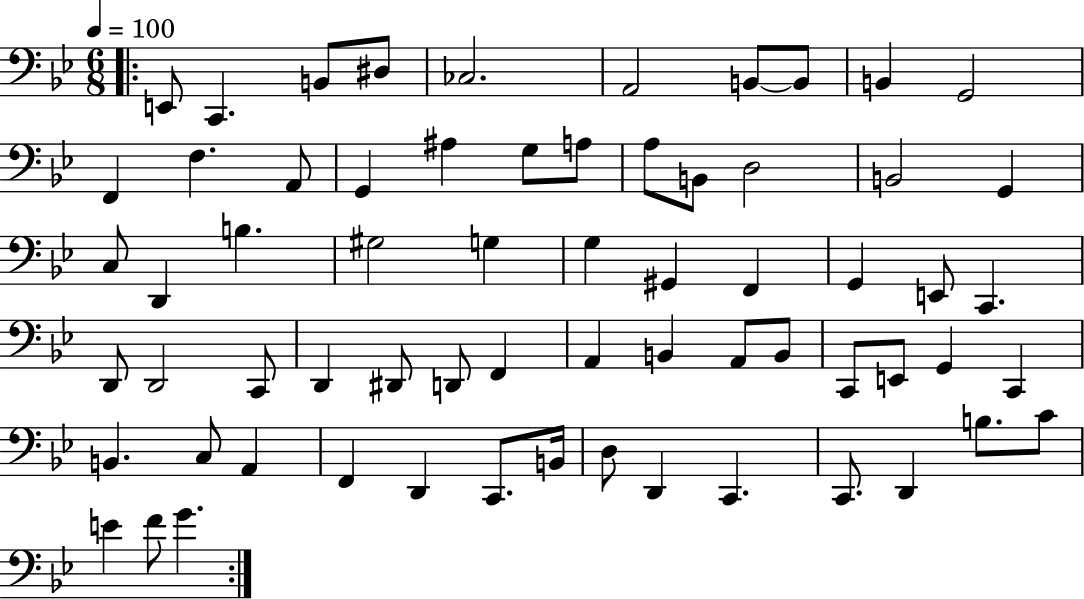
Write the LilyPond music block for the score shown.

{
  \clef bass
  \numericTimeSignature
  \time 6/8
  \key bes \major
  \tempo 4 = 100
  \repeat volta 2 { \bar ".|:" e,8 c,4. b,8 dis8 | ces2. | a,2 b,8~ b,8 | b,4 g,2 | \break f,4 f4. a,8 | g,4 ais4 g8 a8 | a8 b,8 d2 | b,2 g,4 | \break c8 d,4 b4. | gis2 g4 | g4 gis,4 f,4 | g,4 e,8 c,4. | \break d,8 d,2 c,8 | d,4 dis,8 d,8 f,4 | a,4 b,4 a,8 b,8 | c,8 e,8 g,4 c,4 | \break b,4. c8 a,4 | f,4 d,4 c,8. b,16 | d8 d,4 c,4. | c,8. d,4 b8. c'8 | \break e'4 f'8 g'4. | }
}